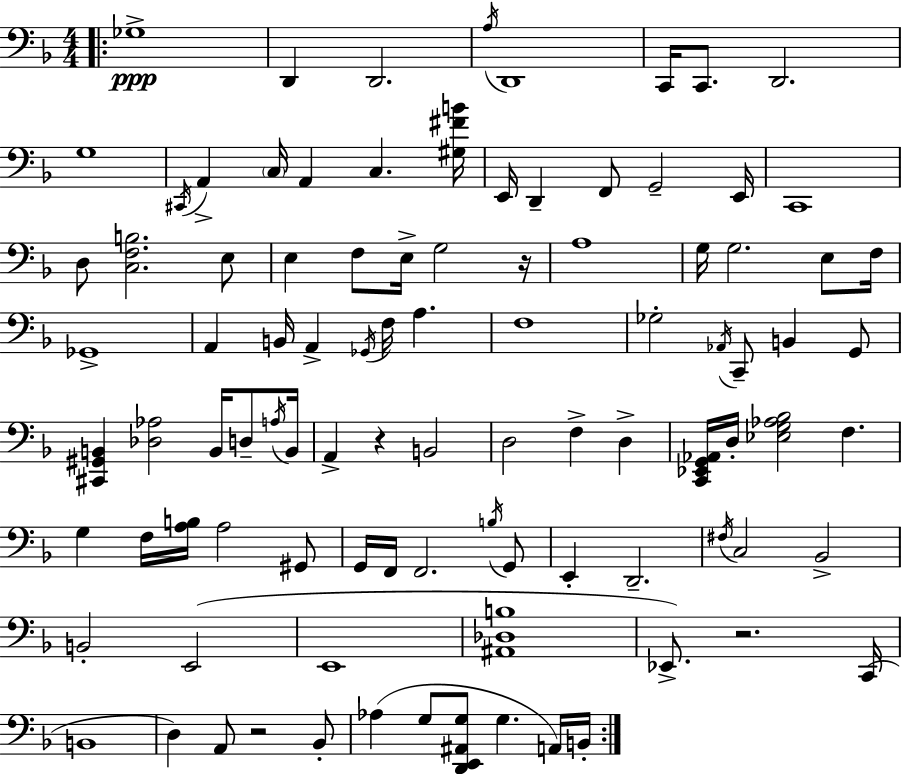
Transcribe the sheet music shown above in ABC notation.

X:1
T:
M:4/4
L:1/8
K:Dm clef=bass
|: !ppp!!accent!_G,8 | D,,2 D,,6 | {/A,/2} D,,8 | C,,/2 C,,3/2 D,,6 |
G,8 | {/^C,,/2} !accent!A,,2 =C,/2 A,,2 =C,3 [^G,^F=B]/2 | E,,/2 !tenuto!D,,2 F,, !tenuto!G,,4 E,,/2 | C,,8 |
D, [C,F,=B,]6 E, | E,2 F, !accent!E,/2 G,4 z/2 | A,8 | G,/2 G,6 E, F,/2 |
!accent!_G,,8 | A,,2 =B,,/2 !accent!A,,2 {/_G,,/2} F,/2 A,3 | F,8 | ._G,4 {/_A,,/2} !tenuto!C,, =B,,2 =G,, |
[^C,,^G,,=B,,]2 [_D,_A,]4 =B,,/2 !tenuto!=D, {/=A,/2} =B,,/2 | !accent!A,,2 z2 =B,,4 | D,4 !accent!F,2 !accent!D,2 | [C,,_E,,G,,_A,,]/2 .D,/2 [_E,G,_A,B,]4 F,3 |
G,2 F,/2 [A,=B,]/2 A,4 ^G,, | G,,/2 F,,/2 F,,6 {/=B,/2} G,, | .E,,2 !tenuto!D,,6 | {/^F,/2} C,4 !accent!B,,4 |
.=B,,4 (E,,4 | E,,8 | [^A,,_D,=B,]8 | !accent!_E,,3/2) z6 (C,,/2 |
=B,,8 | D,2) A,, z4 .B,, | (_A,2 G, [D,,E,,^A,,G,] G,3 =A,,/2) .=B,,/2 :|